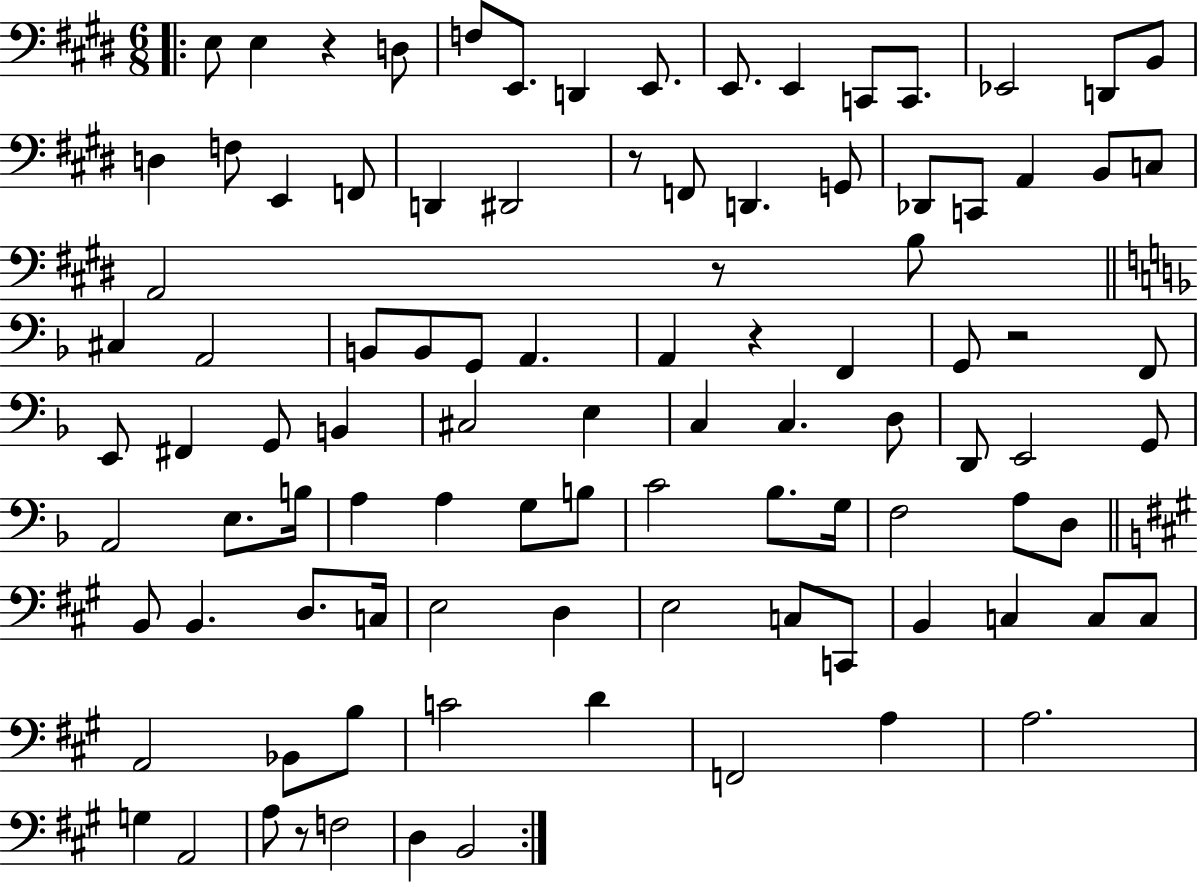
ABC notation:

X:1
T:
M:6/8
L:1/8
K:E clef=bass
|: E, E,2 z2 =D, | =F, E,,3/2 =D,,2 E,,3/2 | E,,3/2 E,,2 =C,, =C,,3/2 | _E,,4 =D,, B,, |
=D,2 =F, E,,2 =F,, | =D,,2 ^D,,4 | z =F,, =D,,3 =G,, | _D,, =C,, A,,2 B,, =C, |
A,,4 z B, ||
K:F clef=bass
^C,2 A,,4 | =B,, =B,, G,, A,,3 | A,,2 z2 F,,2 | G,, z4 F,, |
E,, ^F,,2 G,, =B,,2 | ^C,4 E,2 | C,2 C,3 D, | D,, E,,4 G,, |
A,,4 E,3/2 =B,/2 | A,2 A,2 G, =B, | C4 B,3/2 G,/2 | F,4 A, D, ||
K:A clef=bass
B,, B,,3 D,3/2 =C,/2 | E,4 D,2 | E,4 =C, =C,, | B,,2 =C,2 =C, =C, |
A,,4 _B,, =B, | =C4 D2 | =F,,4 A,2 | A,6 |
=G,2 A,,4 | A, z =F,4 | D,2 B,,4 :|